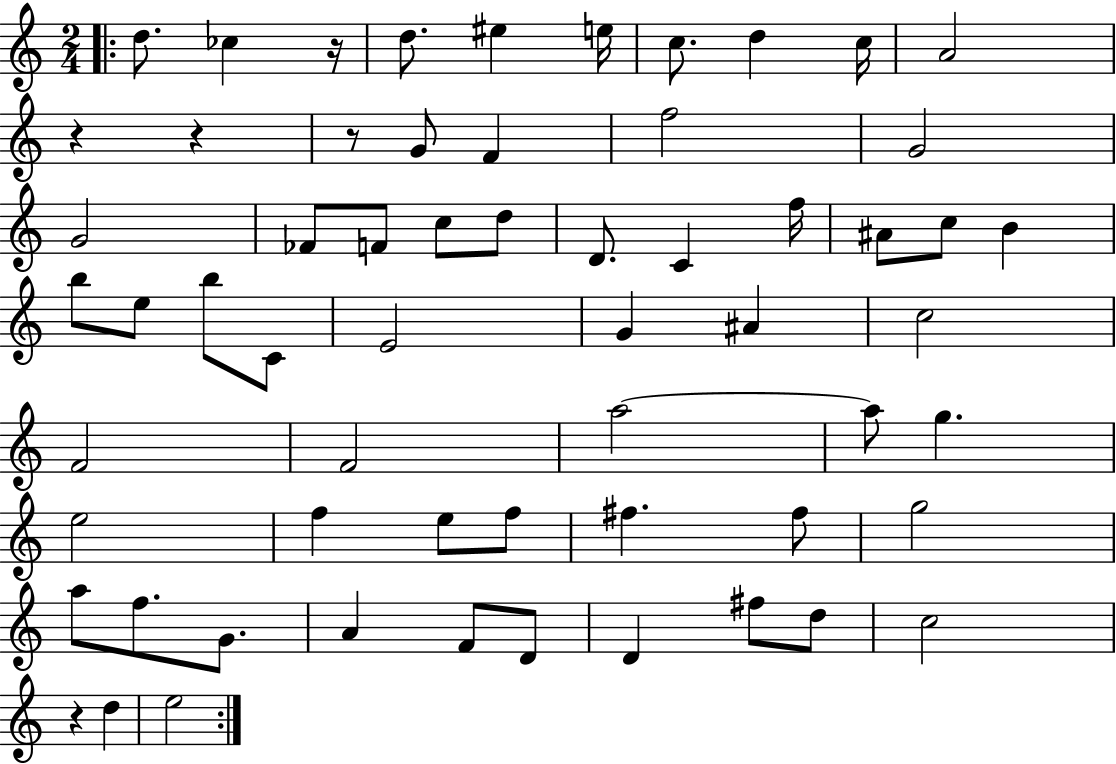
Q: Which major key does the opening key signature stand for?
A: C major